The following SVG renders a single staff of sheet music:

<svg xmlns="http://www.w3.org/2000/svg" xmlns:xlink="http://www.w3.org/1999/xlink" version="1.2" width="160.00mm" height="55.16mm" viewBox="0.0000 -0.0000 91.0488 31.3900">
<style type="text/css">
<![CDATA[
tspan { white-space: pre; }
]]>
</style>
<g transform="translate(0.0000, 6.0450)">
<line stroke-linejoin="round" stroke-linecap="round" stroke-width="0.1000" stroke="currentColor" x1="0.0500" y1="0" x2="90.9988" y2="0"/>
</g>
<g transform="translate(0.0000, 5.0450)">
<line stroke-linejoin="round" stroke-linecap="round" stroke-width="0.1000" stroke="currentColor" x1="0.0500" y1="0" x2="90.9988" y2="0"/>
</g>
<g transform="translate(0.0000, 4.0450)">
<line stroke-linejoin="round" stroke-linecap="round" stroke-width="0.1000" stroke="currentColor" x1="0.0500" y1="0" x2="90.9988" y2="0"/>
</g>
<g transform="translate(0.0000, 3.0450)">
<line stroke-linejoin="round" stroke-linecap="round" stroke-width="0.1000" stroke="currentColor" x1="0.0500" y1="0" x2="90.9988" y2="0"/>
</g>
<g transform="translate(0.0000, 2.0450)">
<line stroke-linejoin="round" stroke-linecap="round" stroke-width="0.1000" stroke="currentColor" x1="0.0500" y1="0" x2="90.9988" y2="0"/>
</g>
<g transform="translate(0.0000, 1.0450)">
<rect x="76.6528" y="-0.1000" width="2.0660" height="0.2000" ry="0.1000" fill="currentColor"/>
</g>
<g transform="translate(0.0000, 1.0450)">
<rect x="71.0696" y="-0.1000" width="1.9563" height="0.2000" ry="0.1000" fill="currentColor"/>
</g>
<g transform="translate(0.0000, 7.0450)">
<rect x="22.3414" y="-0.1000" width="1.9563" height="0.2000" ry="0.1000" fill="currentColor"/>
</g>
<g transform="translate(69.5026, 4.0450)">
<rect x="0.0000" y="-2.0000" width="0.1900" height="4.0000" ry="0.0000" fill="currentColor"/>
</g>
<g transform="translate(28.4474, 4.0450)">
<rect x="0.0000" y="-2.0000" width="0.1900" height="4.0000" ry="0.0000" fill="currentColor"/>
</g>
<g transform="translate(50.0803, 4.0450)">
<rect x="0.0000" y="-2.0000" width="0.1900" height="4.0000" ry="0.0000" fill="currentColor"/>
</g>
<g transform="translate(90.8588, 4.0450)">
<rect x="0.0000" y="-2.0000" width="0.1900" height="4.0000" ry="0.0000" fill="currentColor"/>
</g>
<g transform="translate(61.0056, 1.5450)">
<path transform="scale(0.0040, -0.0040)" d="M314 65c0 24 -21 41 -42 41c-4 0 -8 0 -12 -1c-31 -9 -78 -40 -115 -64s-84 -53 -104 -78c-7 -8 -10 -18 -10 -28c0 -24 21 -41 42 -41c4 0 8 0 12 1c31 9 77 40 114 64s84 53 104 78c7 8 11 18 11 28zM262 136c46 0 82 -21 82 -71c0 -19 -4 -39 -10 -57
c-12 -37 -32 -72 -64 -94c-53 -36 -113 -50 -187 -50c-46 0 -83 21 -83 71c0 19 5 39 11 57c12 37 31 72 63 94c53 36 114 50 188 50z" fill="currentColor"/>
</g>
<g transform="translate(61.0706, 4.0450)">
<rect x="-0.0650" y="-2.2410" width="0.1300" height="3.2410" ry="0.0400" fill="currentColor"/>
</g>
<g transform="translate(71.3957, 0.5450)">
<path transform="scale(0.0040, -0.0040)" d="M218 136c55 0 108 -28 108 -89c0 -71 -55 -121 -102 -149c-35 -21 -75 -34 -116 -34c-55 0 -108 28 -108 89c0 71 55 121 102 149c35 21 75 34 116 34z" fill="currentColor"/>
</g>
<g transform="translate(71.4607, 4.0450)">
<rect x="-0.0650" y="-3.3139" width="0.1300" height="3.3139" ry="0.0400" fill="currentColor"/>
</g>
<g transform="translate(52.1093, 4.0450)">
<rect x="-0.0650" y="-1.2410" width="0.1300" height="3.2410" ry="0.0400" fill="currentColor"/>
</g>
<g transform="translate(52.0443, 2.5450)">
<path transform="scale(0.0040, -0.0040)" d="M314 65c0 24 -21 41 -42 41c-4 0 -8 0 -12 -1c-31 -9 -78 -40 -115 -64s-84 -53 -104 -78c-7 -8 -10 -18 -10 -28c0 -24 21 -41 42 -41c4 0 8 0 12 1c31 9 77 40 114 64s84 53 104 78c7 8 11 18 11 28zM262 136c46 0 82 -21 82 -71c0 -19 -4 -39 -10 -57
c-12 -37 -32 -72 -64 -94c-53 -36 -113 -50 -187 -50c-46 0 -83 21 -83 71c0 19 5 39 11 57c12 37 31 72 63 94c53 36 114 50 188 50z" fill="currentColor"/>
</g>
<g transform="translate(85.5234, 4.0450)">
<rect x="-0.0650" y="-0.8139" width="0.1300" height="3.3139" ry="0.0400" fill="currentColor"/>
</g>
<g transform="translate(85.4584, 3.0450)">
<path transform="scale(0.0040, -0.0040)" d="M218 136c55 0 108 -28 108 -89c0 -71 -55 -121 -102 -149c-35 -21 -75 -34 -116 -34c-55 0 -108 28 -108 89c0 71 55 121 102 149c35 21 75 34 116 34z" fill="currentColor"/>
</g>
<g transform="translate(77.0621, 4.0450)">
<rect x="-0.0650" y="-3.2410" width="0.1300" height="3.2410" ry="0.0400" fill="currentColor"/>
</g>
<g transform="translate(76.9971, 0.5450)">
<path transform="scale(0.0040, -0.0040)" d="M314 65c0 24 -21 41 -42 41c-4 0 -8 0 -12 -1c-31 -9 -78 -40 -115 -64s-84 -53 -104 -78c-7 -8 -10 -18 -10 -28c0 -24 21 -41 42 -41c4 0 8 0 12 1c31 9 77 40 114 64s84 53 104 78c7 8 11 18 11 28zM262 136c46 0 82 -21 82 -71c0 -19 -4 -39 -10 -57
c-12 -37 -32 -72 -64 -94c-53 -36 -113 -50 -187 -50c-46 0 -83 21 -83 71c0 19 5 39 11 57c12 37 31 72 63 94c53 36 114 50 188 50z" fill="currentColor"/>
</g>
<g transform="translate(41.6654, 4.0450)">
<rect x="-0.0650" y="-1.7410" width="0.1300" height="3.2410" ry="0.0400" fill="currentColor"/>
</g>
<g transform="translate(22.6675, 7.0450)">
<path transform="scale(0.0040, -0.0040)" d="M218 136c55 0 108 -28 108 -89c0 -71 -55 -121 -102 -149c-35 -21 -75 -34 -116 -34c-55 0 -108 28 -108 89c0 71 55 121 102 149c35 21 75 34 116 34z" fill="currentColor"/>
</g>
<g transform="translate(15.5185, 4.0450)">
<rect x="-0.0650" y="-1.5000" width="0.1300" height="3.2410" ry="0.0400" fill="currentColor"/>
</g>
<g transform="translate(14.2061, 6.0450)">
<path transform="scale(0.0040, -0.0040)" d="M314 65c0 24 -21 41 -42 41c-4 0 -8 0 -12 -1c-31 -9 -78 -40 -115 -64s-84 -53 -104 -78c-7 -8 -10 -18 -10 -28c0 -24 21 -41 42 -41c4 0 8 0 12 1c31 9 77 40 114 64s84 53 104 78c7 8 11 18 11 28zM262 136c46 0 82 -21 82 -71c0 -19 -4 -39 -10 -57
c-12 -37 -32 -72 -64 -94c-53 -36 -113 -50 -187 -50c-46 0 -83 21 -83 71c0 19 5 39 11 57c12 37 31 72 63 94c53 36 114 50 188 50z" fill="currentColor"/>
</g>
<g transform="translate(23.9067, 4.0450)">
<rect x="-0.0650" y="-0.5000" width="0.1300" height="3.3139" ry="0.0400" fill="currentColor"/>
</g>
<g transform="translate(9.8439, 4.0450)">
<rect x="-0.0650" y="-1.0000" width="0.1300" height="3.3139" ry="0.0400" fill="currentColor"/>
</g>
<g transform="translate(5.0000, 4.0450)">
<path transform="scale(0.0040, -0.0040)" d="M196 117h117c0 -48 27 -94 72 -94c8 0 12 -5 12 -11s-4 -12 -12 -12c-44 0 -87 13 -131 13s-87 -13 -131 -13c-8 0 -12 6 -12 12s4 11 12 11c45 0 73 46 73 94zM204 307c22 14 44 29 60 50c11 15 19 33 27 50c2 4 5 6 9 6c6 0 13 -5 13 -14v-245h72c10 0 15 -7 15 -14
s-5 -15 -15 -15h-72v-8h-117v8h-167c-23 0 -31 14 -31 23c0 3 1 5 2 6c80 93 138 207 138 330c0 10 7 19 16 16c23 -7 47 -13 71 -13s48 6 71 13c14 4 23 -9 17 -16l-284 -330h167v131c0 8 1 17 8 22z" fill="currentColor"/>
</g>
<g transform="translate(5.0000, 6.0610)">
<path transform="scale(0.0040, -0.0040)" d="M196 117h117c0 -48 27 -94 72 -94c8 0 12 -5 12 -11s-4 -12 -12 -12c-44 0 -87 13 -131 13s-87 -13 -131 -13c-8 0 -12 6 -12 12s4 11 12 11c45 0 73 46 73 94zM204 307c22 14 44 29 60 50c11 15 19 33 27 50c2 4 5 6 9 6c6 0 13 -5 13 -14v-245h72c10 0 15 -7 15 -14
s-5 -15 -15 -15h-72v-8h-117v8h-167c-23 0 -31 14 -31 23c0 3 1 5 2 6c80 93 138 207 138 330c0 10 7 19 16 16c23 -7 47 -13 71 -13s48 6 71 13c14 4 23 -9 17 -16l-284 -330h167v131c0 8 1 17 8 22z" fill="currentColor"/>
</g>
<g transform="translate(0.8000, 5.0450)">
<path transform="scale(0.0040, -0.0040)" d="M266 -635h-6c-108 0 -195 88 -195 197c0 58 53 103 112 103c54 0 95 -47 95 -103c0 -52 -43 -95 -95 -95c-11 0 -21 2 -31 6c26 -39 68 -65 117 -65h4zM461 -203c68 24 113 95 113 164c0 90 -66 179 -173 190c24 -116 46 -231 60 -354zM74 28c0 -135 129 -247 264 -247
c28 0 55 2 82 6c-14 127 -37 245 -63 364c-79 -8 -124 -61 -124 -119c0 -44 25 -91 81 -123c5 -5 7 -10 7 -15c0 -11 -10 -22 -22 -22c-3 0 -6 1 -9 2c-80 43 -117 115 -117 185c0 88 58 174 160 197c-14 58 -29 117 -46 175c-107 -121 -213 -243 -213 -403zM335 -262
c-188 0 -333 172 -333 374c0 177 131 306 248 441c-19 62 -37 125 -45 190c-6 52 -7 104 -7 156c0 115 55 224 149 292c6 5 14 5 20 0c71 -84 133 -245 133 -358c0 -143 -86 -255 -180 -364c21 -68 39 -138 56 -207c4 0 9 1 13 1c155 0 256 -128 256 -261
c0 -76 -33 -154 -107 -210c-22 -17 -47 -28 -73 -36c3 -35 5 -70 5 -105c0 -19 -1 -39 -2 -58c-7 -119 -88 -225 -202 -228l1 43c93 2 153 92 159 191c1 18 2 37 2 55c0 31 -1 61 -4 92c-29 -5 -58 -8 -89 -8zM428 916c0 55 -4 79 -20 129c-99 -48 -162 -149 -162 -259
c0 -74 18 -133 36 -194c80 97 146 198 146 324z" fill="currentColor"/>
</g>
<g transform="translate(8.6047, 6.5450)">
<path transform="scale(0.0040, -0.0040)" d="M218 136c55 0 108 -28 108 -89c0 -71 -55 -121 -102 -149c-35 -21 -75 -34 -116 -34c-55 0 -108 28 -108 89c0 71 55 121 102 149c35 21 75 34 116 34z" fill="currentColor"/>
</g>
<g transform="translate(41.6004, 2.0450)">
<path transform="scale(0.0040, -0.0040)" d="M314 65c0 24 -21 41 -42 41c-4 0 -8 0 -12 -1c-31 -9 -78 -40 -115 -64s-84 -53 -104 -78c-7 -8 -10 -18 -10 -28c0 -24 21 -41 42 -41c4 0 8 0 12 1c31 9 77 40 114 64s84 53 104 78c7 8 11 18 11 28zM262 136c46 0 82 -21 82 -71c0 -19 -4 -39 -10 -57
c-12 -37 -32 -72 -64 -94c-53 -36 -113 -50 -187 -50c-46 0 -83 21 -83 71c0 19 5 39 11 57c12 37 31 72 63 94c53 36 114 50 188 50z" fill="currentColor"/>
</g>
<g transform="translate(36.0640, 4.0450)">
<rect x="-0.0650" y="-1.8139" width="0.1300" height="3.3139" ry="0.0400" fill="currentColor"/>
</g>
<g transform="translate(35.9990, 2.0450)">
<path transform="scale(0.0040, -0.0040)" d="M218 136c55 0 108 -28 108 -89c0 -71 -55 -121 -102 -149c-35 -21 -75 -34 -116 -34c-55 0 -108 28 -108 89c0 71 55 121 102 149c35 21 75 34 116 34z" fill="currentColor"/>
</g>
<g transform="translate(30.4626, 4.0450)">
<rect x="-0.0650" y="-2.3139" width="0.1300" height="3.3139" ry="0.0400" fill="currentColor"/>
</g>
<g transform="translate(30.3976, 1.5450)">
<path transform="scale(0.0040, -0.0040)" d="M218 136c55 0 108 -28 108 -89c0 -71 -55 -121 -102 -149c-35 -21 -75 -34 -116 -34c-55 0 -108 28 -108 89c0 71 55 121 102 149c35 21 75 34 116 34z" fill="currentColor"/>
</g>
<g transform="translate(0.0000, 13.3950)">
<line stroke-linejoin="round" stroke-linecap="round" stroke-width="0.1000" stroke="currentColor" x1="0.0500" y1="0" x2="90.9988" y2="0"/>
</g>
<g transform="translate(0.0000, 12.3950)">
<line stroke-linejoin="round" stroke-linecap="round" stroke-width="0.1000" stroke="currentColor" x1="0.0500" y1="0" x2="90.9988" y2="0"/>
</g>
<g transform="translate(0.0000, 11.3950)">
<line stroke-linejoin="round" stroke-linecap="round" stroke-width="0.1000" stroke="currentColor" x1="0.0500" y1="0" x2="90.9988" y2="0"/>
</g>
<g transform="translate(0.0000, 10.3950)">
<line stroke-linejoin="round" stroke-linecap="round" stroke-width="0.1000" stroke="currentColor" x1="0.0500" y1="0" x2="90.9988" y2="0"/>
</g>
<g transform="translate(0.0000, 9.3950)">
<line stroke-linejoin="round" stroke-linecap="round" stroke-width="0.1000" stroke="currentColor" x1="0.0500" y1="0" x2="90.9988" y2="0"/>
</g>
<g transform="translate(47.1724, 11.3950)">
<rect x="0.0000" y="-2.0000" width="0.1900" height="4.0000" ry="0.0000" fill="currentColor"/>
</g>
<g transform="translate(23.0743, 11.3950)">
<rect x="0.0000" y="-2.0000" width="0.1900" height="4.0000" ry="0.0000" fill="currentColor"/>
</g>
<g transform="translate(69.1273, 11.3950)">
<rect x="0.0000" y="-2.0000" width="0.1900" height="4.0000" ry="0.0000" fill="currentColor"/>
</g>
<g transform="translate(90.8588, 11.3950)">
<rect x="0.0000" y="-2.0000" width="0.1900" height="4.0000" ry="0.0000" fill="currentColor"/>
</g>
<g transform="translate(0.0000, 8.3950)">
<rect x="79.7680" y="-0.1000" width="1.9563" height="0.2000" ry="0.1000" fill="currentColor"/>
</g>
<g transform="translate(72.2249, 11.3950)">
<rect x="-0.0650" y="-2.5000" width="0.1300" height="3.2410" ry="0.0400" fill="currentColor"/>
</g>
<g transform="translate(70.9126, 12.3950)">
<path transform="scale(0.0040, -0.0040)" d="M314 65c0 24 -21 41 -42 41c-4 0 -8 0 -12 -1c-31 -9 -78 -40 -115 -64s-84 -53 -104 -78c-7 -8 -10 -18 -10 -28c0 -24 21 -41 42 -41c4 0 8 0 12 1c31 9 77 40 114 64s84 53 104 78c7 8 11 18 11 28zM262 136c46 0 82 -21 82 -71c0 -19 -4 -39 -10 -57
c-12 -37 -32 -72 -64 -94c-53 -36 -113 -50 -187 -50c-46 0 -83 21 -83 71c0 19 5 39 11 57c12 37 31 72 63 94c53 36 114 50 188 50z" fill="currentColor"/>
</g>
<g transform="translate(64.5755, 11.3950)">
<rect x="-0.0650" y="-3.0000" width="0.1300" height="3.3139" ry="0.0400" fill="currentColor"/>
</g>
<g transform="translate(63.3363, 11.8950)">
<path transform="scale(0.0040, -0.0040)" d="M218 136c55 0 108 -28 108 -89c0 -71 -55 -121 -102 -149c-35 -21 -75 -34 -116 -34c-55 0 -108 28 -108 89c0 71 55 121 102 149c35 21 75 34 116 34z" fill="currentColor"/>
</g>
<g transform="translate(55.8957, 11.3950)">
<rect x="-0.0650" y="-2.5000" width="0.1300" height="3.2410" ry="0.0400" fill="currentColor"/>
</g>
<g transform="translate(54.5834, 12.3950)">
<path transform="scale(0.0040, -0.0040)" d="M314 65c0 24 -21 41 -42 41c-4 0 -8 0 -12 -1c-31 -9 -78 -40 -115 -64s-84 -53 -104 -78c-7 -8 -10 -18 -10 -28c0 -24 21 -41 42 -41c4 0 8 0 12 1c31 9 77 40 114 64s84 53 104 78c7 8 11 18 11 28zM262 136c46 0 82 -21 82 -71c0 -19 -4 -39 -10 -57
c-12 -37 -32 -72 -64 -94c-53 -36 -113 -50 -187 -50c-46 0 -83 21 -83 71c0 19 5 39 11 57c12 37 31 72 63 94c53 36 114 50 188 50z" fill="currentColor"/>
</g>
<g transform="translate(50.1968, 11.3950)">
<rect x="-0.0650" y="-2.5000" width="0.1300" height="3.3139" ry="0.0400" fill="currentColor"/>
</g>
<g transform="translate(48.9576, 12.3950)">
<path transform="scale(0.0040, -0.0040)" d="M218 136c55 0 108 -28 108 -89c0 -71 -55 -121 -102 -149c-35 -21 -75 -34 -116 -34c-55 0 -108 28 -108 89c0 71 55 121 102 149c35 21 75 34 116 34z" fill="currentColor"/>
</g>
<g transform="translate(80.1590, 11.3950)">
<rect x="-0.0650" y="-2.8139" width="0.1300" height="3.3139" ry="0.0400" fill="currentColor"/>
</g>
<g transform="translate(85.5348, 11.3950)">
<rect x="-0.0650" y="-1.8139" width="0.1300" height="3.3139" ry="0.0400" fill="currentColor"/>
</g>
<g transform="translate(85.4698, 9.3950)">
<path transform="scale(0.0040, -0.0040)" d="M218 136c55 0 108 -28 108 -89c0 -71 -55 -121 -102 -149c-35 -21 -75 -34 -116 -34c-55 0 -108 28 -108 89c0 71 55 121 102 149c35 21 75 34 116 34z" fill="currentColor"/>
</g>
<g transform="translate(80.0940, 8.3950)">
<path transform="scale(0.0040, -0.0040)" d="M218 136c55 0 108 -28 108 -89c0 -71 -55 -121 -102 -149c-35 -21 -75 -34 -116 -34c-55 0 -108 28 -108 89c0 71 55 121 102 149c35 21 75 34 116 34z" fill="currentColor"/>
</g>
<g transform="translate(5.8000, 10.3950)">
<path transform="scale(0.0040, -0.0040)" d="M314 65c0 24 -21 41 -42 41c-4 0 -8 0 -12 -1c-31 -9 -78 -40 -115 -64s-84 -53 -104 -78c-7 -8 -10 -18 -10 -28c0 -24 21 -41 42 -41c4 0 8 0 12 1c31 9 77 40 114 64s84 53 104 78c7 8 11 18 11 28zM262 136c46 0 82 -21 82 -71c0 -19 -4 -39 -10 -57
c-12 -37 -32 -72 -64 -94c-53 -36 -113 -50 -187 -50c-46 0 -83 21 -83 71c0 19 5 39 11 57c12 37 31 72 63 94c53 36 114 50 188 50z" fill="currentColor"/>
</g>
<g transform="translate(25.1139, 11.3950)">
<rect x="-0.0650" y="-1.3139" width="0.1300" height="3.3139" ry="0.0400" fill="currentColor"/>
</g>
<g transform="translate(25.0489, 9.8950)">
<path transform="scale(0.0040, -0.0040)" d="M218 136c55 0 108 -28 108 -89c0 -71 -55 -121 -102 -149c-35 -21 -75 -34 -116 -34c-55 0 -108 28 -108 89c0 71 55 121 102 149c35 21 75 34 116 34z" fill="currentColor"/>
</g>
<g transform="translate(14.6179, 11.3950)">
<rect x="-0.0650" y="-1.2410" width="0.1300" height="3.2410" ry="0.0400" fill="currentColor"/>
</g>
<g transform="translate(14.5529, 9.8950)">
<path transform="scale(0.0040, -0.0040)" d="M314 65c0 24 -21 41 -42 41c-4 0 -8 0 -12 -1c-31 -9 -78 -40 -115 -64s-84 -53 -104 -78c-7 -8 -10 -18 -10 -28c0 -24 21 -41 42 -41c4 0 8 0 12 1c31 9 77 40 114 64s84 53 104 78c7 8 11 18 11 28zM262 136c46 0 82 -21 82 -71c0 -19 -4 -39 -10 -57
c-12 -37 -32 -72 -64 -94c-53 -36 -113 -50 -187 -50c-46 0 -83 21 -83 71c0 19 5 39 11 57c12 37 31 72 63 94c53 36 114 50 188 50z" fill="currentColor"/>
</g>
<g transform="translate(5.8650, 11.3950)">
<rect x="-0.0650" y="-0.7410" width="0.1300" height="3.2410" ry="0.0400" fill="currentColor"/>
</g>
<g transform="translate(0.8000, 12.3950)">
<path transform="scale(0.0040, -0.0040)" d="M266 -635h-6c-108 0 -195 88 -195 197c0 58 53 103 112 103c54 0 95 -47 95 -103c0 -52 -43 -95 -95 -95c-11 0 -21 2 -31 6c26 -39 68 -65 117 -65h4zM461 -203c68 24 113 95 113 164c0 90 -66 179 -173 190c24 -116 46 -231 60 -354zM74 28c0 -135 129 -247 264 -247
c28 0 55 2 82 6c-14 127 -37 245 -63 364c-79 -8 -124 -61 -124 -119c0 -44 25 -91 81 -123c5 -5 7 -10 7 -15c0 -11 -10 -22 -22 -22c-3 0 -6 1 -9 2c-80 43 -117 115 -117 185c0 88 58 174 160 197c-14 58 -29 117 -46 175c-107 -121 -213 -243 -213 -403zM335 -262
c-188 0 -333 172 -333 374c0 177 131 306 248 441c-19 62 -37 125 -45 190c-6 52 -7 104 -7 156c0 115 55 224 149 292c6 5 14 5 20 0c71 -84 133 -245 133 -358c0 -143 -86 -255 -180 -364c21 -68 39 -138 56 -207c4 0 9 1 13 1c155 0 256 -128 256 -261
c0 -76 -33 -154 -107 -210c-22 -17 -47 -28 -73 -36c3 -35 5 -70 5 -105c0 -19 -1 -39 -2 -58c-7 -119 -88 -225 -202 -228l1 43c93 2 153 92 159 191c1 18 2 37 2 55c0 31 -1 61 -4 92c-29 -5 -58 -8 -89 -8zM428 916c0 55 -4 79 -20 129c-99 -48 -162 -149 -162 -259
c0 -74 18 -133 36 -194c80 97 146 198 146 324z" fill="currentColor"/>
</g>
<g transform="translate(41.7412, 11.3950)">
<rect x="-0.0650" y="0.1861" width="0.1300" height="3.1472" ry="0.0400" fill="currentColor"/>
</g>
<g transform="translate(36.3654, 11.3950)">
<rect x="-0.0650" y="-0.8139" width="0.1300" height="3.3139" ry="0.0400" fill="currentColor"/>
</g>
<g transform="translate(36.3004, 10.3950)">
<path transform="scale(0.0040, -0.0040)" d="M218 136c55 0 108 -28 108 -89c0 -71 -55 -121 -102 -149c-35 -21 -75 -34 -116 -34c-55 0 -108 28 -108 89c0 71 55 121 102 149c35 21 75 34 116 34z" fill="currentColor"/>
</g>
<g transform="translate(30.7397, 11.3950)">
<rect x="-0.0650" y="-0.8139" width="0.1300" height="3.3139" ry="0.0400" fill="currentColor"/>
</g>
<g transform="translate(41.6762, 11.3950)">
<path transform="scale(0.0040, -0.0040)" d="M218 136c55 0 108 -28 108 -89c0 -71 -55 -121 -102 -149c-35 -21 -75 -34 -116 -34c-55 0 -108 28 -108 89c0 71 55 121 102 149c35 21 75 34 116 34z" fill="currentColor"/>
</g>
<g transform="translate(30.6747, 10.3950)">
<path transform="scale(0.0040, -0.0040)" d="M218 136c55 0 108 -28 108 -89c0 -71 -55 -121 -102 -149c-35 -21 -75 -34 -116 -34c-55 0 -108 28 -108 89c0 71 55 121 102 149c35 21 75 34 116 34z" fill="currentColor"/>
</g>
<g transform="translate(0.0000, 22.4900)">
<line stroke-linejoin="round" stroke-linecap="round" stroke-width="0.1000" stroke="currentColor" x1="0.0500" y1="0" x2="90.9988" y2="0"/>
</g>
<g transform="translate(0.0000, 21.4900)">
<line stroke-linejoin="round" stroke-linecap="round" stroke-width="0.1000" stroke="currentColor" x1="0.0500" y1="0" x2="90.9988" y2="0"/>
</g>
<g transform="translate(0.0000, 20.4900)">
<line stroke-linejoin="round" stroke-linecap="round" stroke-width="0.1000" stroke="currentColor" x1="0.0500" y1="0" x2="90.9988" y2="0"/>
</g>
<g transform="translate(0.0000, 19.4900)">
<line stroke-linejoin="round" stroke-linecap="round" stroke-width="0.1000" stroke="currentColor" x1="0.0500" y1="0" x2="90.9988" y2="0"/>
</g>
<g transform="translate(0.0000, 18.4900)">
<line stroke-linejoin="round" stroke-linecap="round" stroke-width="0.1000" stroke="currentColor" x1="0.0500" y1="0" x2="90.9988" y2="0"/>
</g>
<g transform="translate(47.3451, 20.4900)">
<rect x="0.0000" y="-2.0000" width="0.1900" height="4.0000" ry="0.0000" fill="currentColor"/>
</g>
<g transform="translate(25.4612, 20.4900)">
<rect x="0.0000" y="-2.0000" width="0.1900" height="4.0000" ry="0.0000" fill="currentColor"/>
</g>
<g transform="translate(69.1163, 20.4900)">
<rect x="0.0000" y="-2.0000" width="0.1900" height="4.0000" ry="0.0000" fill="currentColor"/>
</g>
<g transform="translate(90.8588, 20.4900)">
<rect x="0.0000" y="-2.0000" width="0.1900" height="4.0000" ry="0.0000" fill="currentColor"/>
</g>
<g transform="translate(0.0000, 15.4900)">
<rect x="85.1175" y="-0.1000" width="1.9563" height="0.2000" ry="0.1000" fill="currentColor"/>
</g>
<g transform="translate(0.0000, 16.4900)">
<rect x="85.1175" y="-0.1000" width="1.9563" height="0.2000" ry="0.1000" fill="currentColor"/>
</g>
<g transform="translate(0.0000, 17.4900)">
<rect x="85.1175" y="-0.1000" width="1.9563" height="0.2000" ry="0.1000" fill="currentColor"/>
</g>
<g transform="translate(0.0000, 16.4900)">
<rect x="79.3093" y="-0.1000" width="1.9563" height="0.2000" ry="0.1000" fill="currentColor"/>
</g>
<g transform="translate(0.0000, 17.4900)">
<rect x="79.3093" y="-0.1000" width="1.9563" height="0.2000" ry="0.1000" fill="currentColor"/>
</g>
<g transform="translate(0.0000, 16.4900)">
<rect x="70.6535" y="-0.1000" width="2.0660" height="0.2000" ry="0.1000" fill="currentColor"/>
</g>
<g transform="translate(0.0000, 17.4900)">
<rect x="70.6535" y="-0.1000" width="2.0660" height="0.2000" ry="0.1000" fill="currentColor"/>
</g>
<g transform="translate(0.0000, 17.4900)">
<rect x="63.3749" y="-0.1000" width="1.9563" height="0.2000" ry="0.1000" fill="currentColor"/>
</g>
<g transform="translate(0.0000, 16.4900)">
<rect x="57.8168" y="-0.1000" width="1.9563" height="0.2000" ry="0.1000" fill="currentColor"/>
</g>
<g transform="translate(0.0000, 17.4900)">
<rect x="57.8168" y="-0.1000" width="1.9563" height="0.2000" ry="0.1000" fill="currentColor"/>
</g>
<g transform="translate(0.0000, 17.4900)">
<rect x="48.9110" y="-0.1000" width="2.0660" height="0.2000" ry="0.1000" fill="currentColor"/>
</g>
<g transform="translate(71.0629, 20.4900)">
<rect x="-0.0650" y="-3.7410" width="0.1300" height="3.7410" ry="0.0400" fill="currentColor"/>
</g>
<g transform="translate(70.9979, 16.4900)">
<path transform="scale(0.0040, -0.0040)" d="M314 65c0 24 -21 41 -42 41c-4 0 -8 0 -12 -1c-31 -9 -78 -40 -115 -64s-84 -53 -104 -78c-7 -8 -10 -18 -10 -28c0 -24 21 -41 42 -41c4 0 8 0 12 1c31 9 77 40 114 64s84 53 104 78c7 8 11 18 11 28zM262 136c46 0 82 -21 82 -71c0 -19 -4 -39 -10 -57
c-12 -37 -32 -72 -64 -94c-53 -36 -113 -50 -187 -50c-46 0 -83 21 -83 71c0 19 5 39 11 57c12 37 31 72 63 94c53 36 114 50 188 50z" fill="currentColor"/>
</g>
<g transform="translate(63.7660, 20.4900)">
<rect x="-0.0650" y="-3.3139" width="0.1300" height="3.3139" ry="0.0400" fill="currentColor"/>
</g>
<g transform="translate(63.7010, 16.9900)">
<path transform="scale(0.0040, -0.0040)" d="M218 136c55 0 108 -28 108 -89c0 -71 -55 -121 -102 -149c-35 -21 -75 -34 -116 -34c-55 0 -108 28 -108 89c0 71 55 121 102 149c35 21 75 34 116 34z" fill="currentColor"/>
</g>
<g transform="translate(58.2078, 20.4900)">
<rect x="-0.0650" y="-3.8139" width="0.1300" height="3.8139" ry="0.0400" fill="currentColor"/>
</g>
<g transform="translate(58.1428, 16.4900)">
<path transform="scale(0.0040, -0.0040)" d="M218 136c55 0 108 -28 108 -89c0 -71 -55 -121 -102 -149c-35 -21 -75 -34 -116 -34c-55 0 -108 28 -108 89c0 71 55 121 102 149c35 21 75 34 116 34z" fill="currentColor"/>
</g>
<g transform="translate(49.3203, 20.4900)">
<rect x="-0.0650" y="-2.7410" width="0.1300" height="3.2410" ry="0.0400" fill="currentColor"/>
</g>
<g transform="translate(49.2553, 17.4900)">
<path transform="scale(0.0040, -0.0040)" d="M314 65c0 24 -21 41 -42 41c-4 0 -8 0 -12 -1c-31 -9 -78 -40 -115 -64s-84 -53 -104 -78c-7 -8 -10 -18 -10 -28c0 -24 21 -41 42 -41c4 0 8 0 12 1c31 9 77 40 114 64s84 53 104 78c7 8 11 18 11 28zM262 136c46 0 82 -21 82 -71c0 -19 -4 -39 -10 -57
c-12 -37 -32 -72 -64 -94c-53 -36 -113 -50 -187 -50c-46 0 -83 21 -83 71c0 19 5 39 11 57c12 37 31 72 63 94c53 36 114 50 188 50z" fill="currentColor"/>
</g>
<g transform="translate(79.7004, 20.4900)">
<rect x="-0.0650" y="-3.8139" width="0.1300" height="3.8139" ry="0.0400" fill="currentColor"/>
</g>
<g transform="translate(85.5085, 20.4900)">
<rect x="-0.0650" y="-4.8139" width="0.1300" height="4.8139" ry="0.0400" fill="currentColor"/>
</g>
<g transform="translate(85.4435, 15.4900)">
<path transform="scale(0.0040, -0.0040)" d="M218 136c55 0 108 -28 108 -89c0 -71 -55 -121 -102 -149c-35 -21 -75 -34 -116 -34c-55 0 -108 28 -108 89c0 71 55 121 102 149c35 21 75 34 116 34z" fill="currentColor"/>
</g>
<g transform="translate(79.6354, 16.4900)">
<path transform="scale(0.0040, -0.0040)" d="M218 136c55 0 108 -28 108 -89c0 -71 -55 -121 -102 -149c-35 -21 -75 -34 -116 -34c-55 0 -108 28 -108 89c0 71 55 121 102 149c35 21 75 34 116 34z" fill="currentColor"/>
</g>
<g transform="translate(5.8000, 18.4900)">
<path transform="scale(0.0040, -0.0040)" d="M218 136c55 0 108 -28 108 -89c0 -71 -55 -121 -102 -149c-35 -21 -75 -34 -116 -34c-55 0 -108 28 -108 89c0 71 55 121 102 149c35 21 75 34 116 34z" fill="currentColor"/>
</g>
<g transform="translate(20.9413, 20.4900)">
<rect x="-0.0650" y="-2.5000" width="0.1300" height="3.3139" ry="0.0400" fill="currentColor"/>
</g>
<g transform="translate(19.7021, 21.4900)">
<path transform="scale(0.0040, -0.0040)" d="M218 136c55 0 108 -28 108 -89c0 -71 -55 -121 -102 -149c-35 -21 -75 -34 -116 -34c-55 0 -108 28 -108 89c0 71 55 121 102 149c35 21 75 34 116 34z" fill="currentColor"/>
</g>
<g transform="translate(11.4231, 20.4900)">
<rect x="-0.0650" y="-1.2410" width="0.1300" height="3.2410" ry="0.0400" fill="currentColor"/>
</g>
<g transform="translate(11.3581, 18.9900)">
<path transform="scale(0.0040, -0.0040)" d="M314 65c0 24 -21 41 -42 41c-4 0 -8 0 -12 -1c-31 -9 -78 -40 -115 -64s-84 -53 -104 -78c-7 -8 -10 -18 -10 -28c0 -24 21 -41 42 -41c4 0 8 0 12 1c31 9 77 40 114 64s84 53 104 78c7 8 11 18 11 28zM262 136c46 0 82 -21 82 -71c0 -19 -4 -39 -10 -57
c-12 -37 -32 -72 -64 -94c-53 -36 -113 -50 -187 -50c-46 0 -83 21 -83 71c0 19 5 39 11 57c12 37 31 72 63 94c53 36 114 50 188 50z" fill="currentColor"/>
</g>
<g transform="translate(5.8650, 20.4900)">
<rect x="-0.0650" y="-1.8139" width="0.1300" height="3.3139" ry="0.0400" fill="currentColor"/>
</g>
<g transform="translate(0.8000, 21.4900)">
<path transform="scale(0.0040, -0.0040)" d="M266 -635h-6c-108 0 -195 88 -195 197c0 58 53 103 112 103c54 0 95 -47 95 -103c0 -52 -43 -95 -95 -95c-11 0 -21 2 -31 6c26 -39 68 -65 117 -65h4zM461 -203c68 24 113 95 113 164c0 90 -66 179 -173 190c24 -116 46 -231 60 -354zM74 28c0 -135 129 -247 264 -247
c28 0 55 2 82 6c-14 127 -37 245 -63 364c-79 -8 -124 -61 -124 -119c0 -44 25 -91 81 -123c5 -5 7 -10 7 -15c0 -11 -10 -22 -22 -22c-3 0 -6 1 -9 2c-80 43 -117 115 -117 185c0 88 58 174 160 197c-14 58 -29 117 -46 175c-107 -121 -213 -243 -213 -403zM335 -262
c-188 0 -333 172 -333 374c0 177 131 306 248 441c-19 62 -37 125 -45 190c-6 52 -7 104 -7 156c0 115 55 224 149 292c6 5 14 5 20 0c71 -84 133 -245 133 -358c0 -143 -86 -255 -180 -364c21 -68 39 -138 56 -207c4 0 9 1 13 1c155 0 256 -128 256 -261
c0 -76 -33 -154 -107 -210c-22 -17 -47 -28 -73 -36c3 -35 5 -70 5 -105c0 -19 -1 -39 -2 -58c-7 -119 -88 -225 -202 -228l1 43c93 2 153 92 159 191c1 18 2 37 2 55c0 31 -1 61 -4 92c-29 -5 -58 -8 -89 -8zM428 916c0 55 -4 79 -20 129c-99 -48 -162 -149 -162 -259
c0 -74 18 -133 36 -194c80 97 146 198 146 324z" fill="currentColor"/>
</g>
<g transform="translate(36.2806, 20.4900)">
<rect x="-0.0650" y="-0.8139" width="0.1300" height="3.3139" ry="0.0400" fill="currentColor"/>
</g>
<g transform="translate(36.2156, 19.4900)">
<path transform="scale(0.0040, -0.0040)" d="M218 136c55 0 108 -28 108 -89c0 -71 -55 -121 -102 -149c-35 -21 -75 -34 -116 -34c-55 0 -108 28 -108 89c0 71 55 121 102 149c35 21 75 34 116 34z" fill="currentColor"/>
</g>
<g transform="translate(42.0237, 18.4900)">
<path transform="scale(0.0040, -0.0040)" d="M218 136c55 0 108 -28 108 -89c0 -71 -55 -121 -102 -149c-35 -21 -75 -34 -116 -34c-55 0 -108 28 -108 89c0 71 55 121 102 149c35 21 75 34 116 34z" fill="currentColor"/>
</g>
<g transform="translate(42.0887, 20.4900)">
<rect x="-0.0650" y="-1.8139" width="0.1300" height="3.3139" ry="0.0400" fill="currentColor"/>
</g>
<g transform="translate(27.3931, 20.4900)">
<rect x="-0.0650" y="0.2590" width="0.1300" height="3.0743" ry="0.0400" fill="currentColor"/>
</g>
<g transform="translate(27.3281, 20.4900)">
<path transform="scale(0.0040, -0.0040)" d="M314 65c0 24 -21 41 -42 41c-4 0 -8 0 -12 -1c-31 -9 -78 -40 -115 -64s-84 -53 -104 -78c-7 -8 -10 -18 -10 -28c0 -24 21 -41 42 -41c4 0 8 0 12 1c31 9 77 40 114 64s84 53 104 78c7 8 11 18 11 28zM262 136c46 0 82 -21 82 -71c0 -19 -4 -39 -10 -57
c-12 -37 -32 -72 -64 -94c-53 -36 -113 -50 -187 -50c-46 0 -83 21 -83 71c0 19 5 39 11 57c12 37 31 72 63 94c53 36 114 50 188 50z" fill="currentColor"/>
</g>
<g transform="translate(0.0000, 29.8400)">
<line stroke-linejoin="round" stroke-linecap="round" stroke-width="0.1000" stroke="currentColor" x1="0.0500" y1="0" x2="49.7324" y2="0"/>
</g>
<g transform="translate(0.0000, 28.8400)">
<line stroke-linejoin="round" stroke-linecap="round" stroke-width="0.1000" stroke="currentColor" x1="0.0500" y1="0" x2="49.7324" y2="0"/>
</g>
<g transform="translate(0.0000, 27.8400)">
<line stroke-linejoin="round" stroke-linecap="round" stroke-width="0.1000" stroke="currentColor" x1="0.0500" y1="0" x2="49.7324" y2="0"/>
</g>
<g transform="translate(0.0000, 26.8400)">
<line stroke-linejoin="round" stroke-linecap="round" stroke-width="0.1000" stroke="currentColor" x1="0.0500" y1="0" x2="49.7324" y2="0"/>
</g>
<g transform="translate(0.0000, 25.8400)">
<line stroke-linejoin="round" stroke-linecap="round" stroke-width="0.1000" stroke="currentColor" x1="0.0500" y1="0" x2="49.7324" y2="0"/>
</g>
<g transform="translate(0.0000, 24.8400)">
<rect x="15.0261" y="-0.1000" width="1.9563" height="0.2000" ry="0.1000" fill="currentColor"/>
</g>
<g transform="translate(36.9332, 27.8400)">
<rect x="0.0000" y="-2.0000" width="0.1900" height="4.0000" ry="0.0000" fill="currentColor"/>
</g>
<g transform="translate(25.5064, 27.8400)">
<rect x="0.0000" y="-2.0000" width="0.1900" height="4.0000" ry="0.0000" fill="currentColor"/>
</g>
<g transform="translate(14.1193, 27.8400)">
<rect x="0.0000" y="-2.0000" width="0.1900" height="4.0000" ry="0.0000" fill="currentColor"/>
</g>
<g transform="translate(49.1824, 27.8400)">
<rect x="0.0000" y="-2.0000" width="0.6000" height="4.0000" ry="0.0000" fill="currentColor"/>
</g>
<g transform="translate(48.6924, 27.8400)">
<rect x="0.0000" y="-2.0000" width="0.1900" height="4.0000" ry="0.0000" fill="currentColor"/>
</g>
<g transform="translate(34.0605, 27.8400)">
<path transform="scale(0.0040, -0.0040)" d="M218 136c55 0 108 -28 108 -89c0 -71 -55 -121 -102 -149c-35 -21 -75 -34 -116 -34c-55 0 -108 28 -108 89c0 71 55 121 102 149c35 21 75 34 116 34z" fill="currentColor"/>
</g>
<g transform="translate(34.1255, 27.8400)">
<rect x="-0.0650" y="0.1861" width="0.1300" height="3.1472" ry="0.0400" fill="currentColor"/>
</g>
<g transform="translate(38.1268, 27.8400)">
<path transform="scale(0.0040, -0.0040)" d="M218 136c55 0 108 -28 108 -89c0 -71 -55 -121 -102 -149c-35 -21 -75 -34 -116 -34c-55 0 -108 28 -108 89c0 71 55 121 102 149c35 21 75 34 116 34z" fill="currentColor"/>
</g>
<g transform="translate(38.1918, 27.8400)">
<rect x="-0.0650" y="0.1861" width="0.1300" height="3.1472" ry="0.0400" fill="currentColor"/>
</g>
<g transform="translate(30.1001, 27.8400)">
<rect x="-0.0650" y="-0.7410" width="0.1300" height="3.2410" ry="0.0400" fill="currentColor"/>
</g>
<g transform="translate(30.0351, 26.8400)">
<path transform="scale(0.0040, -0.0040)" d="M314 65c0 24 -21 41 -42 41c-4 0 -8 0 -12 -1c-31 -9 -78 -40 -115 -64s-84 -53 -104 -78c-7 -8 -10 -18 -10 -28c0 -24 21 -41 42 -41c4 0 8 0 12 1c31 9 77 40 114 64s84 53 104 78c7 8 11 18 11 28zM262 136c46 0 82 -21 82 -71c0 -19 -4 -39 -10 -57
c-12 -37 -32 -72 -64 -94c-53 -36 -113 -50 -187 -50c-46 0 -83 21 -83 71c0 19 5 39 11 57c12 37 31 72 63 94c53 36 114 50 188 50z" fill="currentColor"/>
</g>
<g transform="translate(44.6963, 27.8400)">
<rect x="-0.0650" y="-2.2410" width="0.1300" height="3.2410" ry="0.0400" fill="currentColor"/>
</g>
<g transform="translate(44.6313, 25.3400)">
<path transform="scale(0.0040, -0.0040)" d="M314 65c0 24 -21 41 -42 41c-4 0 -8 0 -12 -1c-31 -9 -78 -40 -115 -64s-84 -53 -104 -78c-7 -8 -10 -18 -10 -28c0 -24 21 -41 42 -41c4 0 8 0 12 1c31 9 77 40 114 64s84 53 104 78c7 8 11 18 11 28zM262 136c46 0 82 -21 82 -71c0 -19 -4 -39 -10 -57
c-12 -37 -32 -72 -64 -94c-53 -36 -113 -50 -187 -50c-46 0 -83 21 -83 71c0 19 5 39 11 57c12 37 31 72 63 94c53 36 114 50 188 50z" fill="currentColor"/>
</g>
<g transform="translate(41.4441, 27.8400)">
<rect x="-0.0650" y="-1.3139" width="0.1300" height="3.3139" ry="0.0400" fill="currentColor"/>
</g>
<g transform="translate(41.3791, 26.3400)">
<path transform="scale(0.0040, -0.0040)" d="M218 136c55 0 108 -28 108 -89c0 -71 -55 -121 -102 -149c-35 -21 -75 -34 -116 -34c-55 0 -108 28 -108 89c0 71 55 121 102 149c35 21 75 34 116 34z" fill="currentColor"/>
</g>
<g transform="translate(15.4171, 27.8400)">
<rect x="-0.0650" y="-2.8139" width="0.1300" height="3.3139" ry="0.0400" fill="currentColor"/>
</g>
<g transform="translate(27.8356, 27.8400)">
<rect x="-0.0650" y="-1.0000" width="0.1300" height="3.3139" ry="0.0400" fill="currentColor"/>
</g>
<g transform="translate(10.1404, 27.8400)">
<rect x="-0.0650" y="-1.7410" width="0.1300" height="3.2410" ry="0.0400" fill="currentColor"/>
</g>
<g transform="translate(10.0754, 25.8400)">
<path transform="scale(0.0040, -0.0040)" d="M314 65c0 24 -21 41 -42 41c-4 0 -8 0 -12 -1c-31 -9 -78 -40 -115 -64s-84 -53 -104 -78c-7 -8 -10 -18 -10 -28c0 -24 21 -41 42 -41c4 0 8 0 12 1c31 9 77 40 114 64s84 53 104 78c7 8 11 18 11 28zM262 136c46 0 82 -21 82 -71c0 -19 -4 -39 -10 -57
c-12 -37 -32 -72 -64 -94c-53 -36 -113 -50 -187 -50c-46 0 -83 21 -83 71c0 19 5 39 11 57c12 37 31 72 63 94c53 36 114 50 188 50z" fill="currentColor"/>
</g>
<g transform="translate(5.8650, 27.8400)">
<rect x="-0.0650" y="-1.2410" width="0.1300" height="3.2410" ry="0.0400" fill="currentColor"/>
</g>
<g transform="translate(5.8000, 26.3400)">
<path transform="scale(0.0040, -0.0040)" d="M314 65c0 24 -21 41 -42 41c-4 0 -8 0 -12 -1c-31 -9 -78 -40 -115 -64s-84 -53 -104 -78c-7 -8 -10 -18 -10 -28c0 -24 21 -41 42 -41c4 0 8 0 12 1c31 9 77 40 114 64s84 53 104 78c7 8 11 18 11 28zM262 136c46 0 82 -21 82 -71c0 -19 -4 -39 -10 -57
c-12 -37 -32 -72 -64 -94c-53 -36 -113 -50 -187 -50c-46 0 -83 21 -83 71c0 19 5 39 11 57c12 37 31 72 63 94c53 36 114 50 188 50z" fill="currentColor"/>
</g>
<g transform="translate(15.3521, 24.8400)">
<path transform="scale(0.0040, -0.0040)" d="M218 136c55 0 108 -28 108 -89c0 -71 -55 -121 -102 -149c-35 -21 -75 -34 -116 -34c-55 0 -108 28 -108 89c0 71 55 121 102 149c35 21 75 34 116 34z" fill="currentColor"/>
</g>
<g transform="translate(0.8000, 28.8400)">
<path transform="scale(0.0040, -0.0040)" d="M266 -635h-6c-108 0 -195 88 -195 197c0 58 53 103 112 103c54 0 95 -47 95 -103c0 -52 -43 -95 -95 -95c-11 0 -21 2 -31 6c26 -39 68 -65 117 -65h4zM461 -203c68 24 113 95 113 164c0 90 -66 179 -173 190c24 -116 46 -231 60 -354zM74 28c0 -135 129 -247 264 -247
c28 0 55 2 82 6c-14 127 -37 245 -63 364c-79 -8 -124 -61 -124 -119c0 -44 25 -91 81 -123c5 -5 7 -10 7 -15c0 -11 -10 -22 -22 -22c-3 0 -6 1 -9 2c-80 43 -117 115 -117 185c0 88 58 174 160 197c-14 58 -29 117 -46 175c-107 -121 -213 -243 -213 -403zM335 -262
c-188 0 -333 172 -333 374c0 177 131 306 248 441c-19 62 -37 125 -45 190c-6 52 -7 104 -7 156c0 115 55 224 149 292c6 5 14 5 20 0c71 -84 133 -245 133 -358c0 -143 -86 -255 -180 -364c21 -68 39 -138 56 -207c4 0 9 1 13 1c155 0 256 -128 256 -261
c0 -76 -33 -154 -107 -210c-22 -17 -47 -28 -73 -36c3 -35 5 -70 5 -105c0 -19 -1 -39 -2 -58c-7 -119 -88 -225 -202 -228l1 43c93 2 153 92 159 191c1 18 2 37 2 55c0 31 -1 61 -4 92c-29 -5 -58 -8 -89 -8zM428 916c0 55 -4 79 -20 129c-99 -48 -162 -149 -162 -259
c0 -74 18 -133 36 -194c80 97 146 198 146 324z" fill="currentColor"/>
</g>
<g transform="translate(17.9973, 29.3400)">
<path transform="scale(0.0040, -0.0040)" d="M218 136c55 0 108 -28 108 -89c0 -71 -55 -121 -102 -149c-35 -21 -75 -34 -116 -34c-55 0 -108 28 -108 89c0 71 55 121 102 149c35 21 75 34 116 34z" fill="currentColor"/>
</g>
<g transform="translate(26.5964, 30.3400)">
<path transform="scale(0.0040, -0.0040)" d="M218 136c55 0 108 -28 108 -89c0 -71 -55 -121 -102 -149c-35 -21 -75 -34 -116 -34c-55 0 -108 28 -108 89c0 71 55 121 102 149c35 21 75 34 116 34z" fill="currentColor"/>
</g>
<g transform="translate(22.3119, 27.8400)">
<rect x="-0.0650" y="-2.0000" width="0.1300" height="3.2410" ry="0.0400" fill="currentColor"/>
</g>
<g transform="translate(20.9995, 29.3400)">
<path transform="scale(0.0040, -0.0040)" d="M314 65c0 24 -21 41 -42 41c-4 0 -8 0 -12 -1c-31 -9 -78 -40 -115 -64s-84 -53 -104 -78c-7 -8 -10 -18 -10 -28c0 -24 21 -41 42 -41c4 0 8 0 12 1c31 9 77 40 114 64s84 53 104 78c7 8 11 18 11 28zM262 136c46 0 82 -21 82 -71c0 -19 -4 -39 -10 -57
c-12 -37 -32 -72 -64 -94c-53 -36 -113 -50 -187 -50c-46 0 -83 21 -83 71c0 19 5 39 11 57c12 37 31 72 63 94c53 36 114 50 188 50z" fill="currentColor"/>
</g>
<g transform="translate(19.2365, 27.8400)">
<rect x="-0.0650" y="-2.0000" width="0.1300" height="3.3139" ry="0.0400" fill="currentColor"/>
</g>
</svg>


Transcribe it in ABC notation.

X:1
T:
M:4/4
L:1/8
K:C
D2 E4 C2 | g2 f2 f4 | e4 g4 | b2 b4 d2 |
d4 e4 | e2 d2 d2 B2 | G2 G4 A2 | G4 a2 f2 |
f2 e4 G2 | B4 d2 f2 | a4 c'2 b2 | c'4 c'2 e'2 |
e4 f4 | a2 F2 F4 | D2 d4 B2 | B2 e2 g4 |]